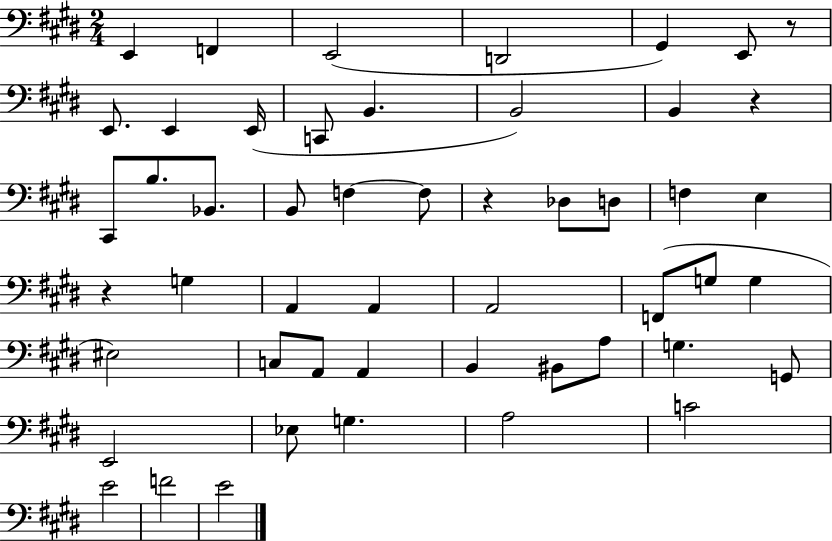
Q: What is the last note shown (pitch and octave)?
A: E4